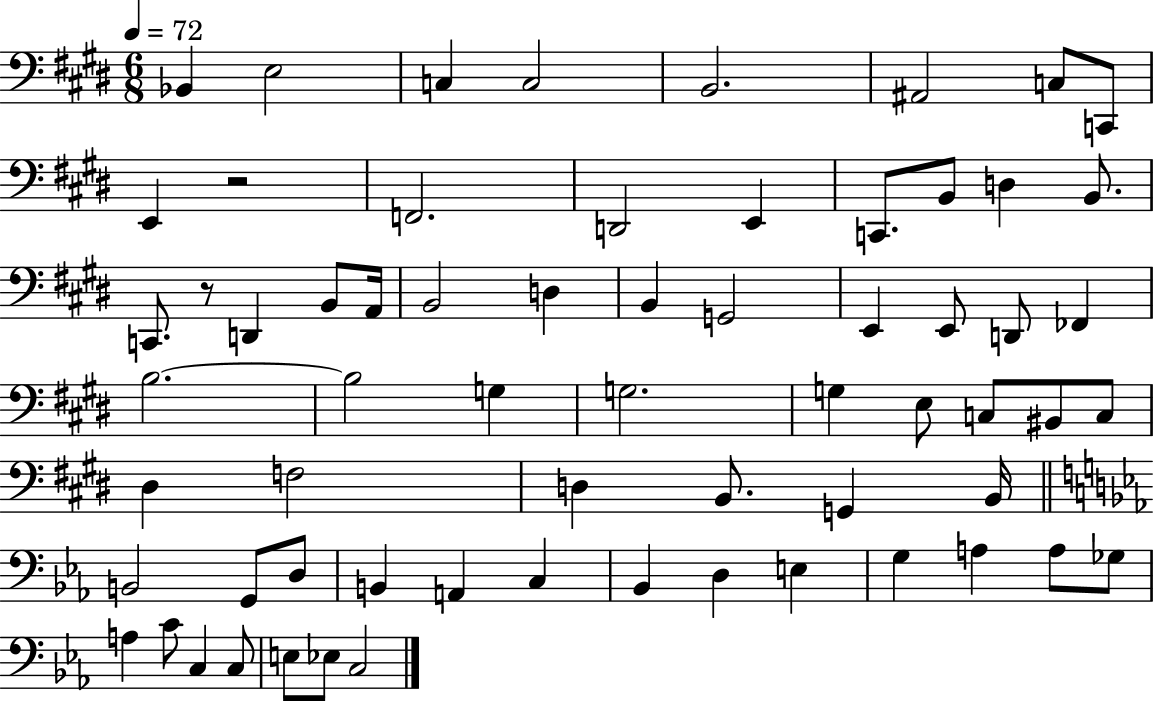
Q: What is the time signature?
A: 6/8